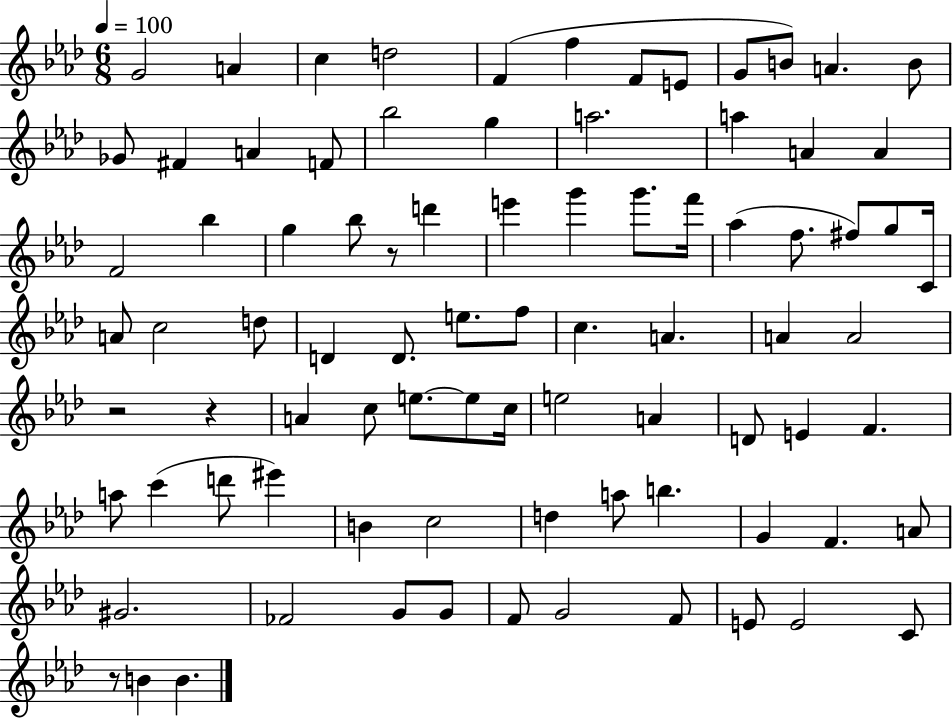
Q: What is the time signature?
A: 6/8